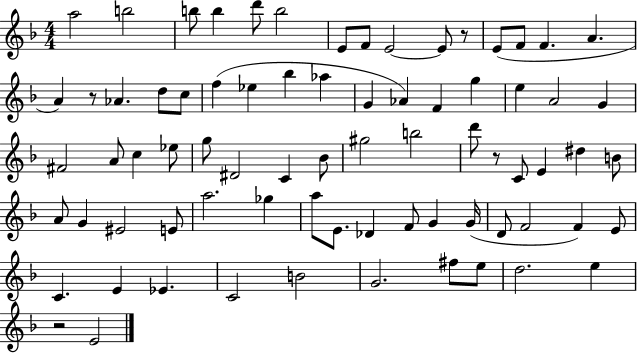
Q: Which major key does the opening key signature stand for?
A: F major